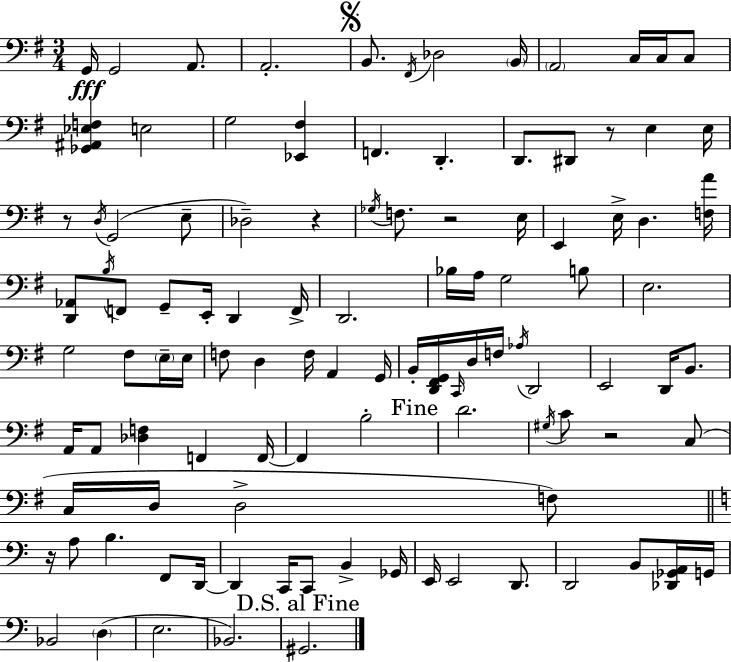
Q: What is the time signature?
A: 3/4